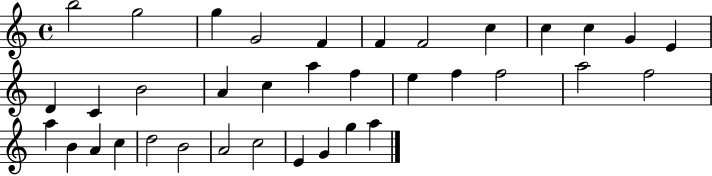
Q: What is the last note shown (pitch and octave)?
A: A5